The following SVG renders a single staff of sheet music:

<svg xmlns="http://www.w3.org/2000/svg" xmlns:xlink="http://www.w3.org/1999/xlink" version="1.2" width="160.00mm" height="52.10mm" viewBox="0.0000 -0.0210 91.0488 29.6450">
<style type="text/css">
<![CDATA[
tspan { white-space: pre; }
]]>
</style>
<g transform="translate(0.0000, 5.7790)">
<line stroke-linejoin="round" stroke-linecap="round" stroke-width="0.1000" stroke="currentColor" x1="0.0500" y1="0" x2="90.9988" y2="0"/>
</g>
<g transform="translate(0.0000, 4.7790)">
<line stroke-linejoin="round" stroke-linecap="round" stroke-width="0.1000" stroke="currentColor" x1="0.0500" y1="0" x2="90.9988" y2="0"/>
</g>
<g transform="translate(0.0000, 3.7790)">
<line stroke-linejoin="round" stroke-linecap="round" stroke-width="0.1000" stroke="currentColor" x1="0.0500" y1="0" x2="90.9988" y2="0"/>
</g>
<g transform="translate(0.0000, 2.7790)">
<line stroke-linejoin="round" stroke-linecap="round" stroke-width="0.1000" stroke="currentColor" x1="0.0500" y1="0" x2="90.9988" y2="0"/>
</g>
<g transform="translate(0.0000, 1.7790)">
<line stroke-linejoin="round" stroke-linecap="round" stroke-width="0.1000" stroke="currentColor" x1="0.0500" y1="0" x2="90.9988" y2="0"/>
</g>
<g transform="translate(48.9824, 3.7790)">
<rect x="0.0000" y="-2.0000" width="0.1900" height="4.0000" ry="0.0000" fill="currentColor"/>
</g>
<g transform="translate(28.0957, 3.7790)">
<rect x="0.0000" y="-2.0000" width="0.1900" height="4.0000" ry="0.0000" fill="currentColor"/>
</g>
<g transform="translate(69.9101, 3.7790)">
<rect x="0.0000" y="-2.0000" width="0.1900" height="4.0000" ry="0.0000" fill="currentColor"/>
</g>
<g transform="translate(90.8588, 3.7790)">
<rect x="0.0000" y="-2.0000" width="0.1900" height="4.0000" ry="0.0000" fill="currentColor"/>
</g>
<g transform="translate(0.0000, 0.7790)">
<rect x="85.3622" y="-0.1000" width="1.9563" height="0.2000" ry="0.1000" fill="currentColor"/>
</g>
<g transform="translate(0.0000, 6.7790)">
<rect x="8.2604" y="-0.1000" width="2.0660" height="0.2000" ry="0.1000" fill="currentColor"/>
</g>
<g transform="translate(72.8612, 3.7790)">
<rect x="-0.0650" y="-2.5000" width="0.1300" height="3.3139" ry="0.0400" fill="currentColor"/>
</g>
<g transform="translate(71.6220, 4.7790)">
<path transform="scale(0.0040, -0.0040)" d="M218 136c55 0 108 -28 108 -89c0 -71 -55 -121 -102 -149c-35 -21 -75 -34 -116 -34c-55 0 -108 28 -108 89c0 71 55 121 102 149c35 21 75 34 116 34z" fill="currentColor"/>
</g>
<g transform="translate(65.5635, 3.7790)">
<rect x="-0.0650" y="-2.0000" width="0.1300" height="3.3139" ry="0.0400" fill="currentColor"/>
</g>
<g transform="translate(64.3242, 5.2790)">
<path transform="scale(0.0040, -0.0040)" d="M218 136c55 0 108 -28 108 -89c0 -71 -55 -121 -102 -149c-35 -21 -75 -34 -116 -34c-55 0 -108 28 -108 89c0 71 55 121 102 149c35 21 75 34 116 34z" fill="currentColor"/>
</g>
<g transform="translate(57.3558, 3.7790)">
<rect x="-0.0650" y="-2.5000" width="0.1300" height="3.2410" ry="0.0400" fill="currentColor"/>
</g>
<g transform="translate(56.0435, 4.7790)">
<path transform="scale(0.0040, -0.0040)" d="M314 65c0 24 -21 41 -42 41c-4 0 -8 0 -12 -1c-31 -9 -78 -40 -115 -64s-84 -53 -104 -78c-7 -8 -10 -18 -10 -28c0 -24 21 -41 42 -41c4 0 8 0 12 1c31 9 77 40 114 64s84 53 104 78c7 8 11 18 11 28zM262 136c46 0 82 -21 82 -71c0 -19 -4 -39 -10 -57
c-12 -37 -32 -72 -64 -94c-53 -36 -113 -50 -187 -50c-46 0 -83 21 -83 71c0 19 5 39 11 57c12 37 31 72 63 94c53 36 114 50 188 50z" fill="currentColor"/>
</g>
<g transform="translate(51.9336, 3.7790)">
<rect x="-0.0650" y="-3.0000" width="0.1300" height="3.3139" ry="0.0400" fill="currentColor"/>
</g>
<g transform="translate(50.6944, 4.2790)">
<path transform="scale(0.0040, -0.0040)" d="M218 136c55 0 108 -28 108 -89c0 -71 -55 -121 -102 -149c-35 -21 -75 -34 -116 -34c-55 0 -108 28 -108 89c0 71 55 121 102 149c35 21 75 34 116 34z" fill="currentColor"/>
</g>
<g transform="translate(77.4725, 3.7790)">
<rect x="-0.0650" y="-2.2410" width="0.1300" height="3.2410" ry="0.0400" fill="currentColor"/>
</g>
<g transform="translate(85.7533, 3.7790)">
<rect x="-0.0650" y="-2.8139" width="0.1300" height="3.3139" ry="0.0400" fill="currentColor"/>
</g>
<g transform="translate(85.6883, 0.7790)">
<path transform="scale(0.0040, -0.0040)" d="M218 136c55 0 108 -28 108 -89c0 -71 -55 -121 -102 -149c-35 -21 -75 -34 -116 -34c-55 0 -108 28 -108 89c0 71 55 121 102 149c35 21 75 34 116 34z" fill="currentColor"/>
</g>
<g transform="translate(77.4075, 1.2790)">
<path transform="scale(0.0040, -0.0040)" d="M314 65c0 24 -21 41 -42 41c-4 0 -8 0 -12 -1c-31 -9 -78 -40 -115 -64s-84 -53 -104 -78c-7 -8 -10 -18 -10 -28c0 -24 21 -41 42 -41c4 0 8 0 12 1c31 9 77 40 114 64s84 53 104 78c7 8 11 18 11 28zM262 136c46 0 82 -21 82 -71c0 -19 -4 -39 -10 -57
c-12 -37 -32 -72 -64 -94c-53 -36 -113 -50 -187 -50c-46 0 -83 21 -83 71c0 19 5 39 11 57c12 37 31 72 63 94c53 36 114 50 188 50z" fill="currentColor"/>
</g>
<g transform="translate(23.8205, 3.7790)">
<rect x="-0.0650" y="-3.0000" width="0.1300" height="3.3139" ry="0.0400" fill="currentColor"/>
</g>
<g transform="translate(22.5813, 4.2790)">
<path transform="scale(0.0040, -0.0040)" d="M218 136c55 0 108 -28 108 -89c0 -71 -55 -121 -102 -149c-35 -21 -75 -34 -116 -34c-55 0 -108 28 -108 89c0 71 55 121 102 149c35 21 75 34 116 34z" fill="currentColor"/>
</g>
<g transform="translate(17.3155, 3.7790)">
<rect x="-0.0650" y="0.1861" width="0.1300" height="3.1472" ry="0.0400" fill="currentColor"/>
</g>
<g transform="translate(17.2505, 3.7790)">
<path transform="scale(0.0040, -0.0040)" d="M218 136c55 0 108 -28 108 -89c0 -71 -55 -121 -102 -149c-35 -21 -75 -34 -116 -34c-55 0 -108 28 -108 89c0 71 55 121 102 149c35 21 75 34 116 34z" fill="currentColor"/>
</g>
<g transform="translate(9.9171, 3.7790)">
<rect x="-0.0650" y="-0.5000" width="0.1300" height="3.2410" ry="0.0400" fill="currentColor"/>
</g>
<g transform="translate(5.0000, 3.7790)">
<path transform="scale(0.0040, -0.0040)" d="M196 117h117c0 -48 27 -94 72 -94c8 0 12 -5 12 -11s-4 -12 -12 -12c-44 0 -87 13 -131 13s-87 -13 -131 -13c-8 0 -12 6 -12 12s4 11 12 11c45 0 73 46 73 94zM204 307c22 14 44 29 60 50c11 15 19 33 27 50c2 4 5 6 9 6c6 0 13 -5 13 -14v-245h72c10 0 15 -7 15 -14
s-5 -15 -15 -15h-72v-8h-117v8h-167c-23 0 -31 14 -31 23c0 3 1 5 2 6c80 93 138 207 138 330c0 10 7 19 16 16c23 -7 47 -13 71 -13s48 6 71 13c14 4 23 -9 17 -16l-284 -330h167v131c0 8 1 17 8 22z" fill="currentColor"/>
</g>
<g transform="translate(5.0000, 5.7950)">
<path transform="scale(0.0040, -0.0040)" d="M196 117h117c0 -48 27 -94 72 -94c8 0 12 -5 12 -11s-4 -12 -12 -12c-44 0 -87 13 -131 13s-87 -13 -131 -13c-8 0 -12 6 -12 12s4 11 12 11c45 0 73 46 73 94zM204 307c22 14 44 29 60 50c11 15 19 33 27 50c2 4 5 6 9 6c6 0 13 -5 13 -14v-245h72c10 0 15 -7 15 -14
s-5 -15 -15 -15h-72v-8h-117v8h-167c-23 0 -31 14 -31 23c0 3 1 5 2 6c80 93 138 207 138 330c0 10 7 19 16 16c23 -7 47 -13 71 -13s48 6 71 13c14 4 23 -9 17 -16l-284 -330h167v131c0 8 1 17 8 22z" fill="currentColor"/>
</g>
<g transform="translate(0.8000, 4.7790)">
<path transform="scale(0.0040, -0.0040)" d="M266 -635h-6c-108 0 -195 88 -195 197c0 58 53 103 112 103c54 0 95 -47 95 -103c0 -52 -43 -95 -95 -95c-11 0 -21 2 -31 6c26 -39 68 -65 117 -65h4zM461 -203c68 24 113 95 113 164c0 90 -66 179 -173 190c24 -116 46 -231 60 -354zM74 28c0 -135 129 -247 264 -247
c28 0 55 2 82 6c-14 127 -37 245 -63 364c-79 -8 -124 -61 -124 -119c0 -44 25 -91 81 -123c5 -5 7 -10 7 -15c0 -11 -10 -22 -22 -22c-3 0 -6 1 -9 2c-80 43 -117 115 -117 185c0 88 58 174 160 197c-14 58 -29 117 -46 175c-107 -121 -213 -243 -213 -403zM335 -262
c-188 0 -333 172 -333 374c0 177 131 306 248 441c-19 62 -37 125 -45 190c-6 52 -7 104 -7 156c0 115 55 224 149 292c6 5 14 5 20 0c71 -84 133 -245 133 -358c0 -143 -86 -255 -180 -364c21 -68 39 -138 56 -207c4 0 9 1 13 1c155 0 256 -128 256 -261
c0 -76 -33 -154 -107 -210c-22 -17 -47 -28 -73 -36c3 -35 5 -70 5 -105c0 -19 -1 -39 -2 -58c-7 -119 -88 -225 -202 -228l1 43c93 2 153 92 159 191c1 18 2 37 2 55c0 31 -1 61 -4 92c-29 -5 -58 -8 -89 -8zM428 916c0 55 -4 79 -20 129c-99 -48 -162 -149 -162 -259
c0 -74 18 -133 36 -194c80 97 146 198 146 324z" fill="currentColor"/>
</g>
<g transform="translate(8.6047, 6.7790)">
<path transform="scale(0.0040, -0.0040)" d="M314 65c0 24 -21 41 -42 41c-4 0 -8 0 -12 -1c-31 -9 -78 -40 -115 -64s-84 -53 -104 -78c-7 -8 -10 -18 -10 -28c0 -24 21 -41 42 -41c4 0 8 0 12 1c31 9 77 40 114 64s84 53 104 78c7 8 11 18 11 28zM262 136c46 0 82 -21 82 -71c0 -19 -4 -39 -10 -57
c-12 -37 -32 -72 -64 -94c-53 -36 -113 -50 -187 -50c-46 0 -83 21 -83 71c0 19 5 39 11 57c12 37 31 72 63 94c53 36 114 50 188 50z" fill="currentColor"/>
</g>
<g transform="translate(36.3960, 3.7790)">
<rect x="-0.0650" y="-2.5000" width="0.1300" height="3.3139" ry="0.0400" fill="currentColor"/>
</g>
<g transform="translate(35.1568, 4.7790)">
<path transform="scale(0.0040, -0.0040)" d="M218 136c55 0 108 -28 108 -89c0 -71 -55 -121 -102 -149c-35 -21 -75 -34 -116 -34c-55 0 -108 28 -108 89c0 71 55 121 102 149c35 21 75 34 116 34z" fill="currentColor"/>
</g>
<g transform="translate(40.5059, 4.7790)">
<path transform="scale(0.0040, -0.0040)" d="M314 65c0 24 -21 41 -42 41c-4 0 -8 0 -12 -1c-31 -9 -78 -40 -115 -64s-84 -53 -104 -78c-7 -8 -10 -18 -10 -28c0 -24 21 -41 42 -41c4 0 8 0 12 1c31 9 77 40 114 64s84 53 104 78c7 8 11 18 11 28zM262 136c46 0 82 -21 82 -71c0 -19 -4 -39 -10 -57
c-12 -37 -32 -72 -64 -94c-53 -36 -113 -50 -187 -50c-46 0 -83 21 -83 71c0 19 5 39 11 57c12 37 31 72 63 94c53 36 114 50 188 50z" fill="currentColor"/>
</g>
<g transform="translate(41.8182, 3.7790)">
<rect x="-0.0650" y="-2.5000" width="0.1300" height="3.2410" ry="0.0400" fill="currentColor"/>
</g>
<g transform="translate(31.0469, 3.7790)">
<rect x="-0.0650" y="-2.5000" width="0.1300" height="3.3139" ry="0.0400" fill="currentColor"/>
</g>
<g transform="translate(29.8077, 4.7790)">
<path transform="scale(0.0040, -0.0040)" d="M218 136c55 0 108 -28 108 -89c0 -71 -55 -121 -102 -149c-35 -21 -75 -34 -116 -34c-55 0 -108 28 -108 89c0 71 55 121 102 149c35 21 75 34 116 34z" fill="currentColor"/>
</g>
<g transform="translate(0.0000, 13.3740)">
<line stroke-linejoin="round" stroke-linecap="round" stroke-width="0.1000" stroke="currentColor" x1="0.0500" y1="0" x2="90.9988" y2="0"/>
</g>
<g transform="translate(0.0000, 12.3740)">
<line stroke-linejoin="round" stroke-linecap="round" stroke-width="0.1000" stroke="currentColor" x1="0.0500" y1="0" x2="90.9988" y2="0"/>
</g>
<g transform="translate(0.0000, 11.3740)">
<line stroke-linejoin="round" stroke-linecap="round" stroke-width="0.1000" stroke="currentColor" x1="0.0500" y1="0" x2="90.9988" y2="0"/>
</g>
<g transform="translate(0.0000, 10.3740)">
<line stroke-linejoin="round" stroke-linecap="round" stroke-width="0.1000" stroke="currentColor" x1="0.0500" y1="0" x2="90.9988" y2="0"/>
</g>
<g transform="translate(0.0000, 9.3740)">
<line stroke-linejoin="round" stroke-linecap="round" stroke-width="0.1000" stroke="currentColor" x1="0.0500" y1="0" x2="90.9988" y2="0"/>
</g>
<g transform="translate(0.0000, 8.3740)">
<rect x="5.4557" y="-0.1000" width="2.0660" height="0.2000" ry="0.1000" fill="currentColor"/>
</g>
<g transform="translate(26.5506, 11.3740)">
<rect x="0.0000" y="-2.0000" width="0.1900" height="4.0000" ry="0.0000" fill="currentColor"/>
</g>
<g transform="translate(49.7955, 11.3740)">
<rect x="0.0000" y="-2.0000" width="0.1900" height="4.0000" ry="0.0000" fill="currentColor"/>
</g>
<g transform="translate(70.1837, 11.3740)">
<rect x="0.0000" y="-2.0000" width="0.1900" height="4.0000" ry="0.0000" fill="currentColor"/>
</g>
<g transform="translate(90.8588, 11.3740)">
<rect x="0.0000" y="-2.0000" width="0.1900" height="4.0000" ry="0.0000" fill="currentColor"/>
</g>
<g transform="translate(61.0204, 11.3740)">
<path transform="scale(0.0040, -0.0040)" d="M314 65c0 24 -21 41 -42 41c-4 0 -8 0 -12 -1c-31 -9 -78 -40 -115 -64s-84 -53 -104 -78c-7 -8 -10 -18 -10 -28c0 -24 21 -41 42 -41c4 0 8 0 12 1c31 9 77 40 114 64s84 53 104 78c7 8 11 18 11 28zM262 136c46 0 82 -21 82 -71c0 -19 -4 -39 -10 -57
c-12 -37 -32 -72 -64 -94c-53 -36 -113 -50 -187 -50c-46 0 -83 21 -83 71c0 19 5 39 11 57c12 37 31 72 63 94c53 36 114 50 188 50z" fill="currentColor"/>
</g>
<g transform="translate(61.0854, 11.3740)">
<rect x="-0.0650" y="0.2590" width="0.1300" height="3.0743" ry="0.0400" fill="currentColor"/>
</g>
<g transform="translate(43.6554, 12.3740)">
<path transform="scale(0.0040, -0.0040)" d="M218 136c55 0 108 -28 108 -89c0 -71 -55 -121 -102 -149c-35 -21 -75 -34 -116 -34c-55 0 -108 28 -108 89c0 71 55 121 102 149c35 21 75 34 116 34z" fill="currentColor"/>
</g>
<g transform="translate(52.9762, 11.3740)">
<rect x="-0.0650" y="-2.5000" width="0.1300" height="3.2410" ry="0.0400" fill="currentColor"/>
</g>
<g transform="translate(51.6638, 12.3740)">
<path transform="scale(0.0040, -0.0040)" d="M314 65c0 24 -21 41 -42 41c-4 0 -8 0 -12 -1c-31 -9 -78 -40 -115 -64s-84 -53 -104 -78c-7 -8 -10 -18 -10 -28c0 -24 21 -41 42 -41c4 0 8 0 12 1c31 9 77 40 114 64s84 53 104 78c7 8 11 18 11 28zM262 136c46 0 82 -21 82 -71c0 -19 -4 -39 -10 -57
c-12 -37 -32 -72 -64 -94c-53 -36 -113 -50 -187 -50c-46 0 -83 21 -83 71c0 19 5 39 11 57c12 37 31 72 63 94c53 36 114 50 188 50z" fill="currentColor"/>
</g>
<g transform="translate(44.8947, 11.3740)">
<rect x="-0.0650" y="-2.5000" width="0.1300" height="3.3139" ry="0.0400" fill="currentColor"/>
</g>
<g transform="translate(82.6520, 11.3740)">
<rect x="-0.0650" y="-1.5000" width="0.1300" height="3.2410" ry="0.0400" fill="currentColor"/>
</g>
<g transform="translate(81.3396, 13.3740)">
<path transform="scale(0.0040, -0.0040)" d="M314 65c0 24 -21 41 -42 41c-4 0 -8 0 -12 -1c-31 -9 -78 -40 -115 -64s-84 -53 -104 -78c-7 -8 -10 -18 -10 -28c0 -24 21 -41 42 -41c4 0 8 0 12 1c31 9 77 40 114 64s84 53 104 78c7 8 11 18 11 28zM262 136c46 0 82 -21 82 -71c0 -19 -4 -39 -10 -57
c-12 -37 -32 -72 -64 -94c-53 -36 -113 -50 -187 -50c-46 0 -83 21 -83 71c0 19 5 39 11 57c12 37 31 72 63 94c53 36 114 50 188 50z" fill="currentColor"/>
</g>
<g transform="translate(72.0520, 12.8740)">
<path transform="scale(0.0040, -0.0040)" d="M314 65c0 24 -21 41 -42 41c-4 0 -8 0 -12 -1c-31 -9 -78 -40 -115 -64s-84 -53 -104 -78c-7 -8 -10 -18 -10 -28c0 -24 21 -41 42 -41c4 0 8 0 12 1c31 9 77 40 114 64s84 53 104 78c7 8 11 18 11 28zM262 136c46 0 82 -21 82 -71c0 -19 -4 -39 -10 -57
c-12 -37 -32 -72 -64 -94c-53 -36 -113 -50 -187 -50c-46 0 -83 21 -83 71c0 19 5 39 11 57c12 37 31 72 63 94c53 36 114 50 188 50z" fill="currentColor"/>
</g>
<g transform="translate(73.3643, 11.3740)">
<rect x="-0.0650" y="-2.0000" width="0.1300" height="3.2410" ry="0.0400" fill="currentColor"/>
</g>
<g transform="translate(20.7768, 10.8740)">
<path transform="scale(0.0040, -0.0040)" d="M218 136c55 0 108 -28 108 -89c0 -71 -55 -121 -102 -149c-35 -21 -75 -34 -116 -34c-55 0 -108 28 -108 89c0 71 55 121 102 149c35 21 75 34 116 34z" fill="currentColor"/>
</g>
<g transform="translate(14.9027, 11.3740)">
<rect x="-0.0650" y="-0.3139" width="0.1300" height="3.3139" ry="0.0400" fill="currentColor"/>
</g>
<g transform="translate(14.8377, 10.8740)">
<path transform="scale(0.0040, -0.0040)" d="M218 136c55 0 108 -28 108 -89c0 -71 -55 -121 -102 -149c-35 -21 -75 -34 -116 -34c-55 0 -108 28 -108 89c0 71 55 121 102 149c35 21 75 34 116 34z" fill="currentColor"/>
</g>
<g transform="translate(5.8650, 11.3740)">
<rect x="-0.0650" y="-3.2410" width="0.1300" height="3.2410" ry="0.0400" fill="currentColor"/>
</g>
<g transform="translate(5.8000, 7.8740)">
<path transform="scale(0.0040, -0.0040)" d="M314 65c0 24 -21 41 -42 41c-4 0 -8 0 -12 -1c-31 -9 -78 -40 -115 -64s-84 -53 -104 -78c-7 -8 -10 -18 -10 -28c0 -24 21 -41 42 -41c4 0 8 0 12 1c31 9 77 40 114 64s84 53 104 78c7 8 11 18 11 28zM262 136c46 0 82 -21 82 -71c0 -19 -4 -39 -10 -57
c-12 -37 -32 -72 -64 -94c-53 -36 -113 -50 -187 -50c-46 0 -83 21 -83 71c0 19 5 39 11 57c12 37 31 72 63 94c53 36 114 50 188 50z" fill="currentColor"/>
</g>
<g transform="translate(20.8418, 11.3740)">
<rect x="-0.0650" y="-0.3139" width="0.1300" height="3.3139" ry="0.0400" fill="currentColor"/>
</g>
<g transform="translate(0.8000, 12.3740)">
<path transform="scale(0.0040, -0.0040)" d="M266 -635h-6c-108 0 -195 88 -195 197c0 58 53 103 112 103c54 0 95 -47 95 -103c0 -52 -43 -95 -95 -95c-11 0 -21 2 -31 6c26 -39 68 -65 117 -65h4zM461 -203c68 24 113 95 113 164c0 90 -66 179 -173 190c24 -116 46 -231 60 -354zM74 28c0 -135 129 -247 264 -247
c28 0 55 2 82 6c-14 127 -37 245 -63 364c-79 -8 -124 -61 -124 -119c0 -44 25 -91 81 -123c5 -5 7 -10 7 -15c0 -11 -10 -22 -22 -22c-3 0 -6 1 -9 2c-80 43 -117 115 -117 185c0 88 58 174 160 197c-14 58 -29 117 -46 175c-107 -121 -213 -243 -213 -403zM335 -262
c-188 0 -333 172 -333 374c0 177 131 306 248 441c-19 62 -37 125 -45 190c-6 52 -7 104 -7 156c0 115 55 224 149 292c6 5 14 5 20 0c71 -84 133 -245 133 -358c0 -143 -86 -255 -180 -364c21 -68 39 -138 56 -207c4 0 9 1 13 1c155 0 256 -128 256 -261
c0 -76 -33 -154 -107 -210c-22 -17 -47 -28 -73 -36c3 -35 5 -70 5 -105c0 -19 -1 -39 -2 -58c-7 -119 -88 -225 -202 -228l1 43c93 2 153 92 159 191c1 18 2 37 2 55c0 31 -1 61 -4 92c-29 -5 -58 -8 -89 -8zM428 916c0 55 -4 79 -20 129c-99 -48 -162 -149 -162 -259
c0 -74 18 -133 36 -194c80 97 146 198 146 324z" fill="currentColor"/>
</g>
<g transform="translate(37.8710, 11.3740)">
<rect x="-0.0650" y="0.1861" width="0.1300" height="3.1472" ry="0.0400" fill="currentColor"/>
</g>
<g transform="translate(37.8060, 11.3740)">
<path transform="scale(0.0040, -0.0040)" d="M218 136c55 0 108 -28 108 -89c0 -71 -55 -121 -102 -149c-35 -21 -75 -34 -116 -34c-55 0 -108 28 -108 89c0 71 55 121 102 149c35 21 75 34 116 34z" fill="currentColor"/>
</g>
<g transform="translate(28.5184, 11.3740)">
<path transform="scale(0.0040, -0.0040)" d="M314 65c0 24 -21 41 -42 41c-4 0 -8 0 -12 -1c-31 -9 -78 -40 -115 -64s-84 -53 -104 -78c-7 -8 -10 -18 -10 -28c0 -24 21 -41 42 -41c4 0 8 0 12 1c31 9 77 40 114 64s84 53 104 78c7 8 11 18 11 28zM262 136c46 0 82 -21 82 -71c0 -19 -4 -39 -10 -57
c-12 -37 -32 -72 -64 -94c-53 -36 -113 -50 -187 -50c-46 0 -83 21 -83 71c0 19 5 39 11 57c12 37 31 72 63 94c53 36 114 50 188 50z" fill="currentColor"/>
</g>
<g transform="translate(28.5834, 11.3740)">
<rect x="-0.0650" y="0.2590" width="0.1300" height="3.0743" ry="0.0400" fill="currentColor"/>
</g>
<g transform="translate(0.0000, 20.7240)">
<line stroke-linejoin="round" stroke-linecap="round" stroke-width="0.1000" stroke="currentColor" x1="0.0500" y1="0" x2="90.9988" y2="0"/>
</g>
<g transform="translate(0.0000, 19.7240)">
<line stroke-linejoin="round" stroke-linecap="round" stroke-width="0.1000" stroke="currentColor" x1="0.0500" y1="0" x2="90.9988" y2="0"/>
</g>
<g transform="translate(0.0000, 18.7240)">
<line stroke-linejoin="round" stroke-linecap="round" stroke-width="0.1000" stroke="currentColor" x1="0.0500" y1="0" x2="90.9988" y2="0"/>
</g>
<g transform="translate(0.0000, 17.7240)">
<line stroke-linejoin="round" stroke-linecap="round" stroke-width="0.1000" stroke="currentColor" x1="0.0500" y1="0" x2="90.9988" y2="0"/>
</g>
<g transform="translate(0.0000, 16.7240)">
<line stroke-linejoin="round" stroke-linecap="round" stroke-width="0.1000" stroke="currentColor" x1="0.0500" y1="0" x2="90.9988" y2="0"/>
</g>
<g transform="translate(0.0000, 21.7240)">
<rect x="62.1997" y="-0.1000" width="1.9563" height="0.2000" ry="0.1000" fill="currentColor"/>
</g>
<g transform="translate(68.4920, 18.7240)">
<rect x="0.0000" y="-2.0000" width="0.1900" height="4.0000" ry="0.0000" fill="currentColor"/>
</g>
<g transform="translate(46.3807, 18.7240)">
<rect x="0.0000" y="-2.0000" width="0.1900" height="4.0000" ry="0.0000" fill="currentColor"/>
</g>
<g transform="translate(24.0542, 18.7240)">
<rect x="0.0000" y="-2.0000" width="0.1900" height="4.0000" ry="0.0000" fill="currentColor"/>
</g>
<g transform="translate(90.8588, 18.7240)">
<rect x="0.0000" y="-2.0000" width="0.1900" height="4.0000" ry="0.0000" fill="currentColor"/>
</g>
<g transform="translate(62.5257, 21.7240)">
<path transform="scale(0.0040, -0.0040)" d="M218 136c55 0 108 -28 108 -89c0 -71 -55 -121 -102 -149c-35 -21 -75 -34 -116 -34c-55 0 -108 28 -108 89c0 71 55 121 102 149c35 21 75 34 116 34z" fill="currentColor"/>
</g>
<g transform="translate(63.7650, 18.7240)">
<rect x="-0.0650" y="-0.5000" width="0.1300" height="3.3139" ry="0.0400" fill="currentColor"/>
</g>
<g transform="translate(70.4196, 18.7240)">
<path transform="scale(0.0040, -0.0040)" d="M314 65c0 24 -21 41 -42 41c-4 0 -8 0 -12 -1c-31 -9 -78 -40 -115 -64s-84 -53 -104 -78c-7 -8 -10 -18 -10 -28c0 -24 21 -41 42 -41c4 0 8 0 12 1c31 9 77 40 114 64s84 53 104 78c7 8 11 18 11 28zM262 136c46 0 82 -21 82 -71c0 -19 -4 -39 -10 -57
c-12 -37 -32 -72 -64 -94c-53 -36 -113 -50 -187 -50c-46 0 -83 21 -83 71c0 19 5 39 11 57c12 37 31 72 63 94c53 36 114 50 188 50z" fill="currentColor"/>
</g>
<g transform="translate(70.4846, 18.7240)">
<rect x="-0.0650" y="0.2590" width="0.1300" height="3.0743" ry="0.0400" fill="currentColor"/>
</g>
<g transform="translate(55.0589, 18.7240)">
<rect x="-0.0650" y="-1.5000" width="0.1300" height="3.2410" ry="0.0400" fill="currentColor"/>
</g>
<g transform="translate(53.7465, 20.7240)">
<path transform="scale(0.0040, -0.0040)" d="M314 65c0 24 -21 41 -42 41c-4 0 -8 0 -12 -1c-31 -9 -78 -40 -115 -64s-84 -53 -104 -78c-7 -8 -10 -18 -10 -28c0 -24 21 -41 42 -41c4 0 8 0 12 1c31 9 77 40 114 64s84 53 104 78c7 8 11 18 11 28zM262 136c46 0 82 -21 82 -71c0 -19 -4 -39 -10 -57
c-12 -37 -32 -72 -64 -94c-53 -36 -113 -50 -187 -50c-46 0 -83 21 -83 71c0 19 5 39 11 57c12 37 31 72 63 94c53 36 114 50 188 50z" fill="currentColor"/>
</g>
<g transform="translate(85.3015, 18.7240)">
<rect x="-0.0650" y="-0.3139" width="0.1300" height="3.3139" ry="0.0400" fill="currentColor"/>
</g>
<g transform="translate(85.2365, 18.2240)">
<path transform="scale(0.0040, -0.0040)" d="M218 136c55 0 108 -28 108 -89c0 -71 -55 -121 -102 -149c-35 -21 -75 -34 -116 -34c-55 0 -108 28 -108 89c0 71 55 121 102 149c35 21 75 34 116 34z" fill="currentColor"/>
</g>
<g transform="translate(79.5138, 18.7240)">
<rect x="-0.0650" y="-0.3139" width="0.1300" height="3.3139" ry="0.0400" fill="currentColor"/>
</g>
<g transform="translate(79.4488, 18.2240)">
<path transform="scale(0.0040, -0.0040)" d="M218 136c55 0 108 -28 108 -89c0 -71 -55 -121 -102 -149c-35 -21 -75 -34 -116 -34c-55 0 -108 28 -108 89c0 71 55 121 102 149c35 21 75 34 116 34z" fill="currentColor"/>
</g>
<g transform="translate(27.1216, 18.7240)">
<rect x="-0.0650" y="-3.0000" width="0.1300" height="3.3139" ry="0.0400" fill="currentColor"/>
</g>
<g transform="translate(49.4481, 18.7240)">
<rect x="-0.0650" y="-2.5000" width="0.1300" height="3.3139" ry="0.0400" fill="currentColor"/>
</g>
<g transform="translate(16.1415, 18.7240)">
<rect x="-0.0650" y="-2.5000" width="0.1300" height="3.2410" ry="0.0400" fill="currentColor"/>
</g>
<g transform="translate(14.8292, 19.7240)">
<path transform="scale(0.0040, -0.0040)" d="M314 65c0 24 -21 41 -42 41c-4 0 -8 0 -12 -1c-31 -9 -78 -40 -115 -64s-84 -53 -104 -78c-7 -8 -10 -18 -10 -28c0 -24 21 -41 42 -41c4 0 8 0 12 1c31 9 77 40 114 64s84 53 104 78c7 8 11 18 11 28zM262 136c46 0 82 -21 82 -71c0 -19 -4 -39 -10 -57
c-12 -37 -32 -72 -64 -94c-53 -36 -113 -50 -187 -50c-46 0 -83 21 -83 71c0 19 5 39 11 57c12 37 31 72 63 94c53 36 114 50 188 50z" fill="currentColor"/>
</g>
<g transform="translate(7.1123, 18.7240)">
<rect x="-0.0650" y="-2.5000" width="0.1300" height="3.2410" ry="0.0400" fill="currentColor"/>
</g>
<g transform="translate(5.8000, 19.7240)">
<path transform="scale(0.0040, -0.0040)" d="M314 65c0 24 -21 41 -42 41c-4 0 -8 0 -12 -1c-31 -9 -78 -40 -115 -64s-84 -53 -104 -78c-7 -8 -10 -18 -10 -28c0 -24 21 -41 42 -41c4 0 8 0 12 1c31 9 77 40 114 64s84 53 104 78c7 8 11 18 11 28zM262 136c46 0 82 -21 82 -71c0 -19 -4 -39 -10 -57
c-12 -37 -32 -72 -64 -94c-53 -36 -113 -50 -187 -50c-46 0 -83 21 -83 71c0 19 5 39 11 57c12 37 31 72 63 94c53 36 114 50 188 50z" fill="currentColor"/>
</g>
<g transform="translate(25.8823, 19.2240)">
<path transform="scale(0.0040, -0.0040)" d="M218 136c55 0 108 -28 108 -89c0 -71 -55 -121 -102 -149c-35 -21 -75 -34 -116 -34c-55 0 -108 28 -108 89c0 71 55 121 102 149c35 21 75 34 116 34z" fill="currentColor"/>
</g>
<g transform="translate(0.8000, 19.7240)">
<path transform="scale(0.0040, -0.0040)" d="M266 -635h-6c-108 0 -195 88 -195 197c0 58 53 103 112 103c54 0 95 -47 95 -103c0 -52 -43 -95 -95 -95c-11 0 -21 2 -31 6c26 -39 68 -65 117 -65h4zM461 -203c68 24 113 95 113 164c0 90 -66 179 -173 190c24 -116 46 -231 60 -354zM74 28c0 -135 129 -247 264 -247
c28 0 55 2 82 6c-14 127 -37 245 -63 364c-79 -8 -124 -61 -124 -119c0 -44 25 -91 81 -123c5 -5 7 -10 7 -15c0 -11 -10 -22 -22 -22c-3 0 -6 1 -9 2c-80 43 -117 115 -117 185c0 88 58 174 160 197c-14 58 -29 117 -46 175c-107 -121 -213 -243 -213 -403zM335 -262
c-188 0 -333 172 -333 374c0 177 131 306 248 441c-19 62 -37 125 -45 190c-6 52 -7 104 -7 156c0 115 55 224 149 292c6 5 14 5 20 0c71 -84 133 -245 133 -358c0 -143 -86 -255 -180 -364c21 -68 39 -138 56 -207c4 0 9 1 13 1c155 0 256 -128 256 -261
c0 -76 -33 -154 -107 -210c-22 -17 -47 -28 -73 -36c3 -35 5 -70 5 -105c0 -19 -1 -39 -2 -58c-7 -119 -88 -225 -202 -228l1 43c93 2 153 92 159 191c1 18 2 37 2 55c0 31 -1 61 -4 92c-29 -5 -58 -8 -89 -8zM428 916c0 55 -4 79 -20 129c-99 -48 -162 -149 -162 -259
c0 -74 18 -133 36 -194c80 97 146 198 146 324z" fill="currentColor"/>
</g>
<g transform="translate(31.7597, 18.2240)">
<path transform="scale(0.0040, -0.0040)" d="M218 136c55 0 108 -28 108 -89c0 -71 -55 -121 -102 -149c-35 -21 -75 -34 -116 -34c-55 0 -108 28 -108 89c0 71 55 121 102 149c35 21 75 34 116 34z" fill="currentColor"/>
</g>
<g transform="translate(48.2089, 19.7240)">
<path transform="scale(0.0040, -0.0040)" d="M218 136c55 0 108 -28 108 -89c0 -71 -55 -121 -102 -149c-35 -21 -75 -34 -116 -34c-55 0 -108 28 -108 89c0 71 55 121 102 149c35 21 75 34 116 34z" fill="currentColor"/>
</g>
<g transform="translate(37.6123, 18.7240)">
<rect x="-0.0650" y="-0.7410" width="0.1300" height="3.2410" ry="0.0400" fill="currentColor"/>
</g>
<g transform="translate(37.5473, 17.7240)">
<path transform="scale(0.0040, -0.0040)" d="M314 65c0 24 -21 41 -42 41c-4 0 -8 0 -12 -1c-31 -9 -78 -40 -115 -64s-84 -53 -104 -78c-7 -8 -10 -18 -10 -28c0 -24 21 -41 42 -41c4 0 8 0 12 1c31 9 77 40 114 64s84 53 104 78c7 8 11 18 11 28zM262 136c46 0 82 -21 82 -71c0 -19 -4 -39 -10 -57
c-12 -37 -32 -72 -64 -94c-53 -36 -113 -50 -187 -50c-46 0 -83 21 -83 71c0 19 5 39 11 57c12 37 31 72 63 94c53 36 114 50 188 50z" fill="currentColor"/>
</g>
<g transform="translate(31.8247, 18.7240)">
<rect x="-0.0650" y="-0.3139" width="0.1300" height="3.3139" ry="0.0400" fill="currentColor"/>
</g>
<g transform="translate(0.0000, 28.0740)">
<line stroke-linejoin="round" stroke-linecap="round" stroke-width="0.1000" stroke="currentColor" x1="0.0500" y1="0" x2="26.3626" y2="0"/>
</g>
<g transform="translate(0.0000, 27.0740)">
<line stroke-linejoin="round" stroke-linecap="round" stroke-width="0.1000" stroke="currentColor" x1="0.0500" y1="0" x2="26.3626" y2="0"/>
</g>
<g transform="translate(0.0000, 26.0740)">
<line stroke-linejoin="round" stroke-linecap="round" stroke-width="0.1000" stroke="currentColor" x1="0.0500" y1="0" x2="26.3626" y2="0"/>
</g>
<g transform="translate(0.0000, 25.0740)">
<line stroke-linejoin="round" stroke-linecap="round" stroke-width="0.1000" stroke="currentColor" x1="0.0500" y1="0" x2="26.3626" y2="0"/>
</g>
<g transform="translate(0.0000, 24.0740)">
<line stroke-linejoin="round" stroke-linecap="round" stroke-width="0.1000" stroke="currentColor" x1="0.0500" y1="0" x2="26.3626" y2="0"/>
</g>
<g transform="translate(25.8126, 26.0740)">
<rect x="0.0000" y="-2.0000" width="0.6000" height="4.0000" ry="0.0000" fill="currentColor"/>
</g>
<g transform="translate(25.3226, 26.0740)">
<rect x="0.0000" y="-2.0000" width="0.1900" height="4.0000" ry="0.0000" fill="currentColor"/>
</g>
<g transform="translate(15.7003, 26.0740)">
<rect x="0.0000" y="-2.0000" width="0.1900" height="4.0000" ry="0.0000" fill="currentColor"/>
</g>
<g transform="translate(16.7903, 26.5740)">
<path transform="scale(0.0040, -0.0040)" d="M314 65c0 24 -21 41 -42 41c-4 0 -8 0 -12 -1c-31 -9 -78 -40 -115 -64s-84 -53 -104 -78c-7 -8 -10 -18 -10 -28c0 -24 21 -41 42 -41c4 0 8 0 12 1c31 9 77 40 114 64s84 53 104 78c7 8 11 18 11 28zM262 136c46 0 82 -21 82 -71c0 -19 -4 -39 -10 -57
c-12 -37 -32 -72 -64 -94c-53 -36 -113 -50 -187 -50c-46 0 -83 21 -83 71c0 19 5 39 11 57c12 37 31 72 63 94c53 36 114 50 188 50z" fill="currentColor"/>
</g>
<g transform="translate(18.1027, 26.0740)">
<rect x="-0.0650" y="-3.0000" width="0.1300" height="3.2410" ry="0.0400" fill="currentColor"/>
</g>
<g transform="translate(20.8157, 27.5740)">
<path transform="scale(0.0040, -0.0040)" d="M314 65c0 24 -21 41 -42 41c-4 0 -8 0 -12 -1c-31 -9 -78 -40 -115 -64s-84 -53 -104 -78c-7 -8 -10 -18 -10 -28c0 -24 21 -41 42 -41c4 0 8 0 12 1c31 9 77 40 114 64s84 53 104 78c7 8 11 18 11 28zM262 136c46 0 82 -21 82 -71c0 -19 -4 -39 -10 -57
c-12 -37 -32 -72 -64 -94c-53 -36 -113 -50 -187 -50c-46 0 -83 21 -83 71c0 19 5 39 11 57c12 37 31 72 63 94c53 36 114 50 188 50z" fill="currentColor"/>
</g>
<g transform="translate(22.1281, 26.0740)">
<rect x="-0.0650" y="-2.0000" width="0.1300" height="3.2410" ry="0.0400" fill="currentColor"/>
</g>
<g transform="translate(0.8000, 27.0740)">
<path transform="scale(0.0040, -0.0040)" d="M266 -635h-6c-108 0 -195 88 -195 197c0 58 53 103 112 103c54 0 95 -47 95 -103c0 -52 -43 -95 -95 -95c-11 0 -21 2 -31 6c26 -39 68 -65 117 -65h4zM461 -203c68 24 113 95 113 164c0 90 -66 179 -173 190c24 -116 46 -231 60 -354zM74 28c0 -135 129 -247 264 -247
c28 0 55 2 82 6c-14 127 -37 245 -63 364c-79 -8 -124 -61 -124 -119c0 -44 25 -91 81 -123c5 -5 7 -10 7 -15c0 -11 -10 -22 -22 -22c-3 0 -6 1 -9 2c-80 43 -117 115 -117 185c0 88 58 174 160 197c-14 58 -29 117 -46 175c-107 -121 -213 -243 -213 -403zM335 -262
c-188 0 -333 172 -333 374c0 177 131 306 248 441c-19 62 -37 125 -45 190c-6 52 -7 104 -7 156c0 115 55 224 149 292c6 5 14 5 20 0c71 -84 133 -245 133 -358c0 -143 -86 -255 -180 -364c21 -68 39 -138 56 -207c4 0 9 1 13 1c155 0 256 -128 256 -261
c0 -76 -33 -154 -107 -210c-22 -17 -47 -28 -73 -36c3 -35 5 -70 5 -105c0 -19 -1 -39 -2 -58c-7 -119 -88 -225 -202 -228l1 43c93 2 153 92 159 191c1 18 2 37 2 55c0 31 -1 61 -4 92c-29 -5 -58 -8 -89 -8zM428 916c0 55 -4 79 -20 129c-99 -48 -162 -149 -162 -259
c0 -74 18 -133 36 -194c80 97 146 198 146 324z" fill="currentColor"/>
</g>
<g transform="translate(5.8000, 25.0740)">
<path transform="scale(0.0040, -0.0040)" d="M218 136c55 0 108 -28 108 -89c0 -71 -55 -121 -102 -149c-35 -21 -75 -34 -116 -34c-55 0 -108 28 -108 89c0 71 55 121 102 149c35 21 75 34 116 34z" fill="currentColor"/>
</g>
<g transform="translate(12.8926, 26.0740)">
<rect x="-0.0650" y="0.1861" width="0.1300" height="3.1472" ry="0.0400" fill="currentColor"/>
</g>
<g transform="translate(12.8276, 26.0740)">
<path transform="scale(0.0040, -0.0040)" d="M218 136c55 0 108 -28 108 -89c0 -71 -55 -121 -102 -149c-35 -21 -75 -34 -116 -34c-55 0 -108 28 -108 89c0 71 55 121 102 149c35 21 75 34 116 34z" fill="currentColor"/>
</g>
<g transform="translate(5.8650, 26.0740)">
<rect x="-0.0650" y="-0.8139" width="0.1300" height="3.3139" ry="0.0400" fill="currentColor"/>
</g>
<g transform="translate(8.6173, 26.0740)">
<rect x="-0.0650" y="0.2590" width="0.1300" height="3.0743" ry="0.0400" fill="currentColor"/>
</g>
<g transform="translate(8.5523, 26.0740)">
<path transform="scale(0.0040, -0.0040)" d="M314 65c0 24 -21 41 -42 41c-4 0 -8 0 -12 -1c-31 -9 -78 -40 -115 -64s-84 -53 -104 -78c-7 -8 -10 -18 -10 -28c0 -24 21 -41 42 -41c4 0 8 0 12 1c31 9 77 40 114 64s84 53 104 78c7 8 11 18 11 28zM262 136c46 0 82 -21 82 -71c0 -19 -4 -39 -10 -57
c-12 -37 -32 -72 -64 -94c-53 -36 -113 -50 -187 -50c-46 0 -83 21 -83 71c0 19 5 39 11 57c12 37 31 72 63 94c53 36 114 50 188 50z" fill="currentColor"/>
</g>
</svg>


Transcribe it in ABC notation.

X:1
T:
M:4/4
L:1/8
K:C
C4 B2 A2 | G2 G2 G4 | A2 G4 F2 | G2 g4 a2 |
b4 c2 c2 | B4 B2 G2 | G4 B4 | F4 E4 |
G4 G4 | A2 c2 d4 | G2 E4 C2 | B4 c2 c2 |
d2 B4 B2 | A4 F4 |]